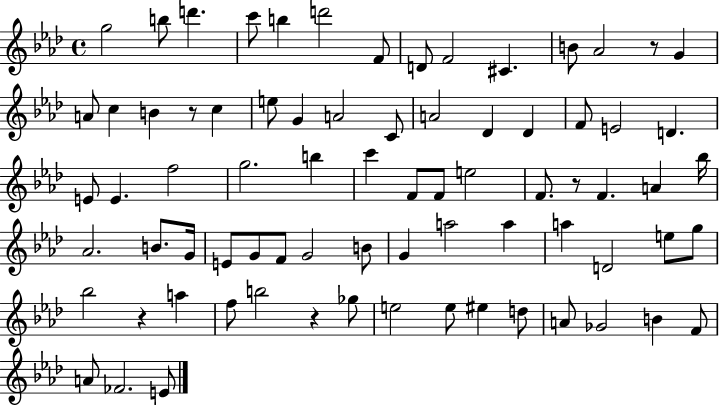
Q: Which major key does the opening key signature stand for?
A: Ab major